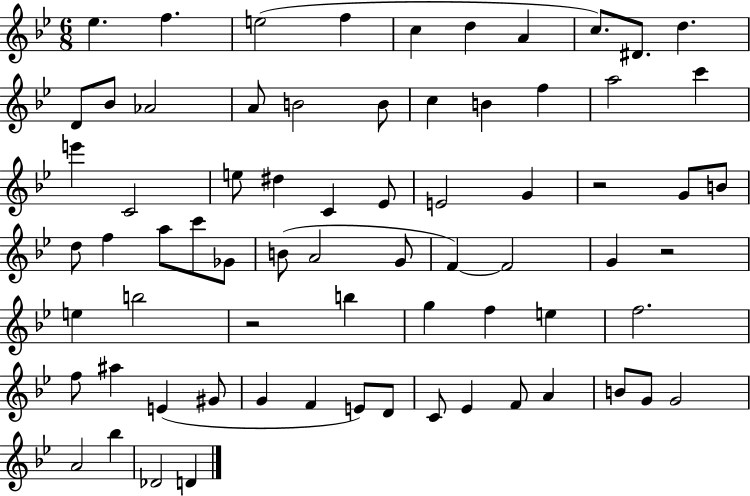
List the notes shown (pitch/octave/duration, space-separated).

Eb5/q. F5/q. E5/h F5/q C5/q D5/q A4/q C5/e. D#4/e. D5/q. D4/e Bb4/e Ab4/h A4/e B4/h B4/e C5/q B4/q F5/q A5/h C6/q E6/q C4/h E5/e D#5/q C4/q Eb4/e E4/h G4/q R/h G4/e B4/e D5/e F5/q A5/e C6/e Gb4/e B4/e A4/h G4/e F4/q F4/h G4/q R/h E5/q B5/h R/h B5/q G5/q F5/q E5/q F5/h. F5/e A#5/q E4/q G#4/e G4/q F4/q E4/e D4/e C4/e Eb4/q F4/e A4/q B4/e G4/e G4/h A4/h Bb5/q Db4/h D4/q